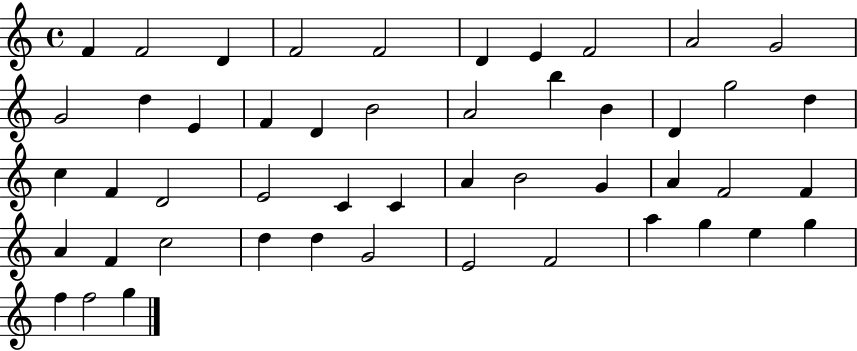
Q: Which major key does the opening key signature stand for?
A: C major